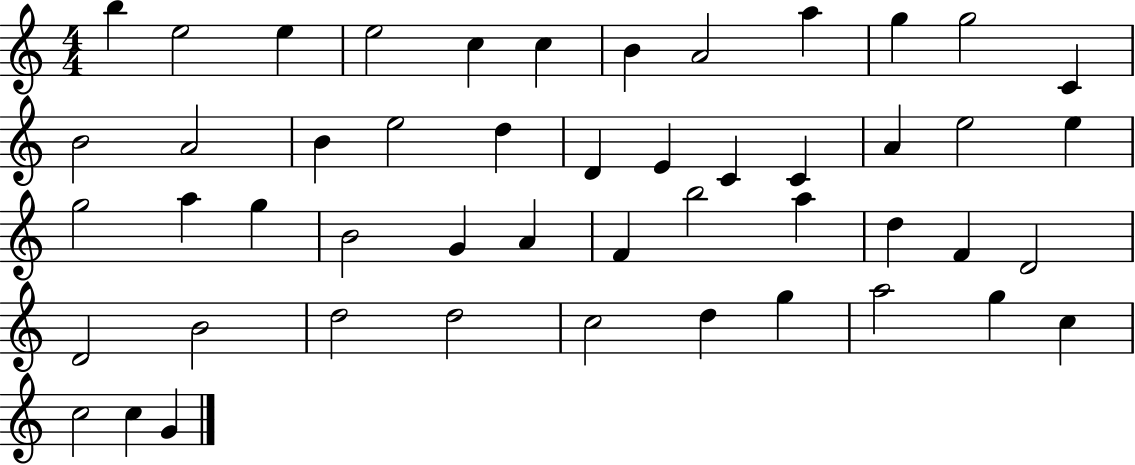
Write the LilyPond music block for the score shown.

{
  \clef treble
  \numericTimeSignature
  \time 4/4
  \key c \major
  b''4 e''2 e''4 | e''2 c''4 c''4 | b'4 a'2 a''4 | g''4 g''2 c'4 | \break b'2 a'2 | b'4 e''2 d''4 | d'4 e'4 c'4 c'4 | a'4 e''2 e''4 | \break g''2 a''4 g''4 | b'2 g'4 a'4 | f'4 b''2 a''4 | d''4 f'4 d'2 | \break d'2 b'2 | d''2 d''2 | c''2 d''4 g''4 | a''2 g''4 c''4 | \break c''2 c''4 g'4 | \bar "|."
}